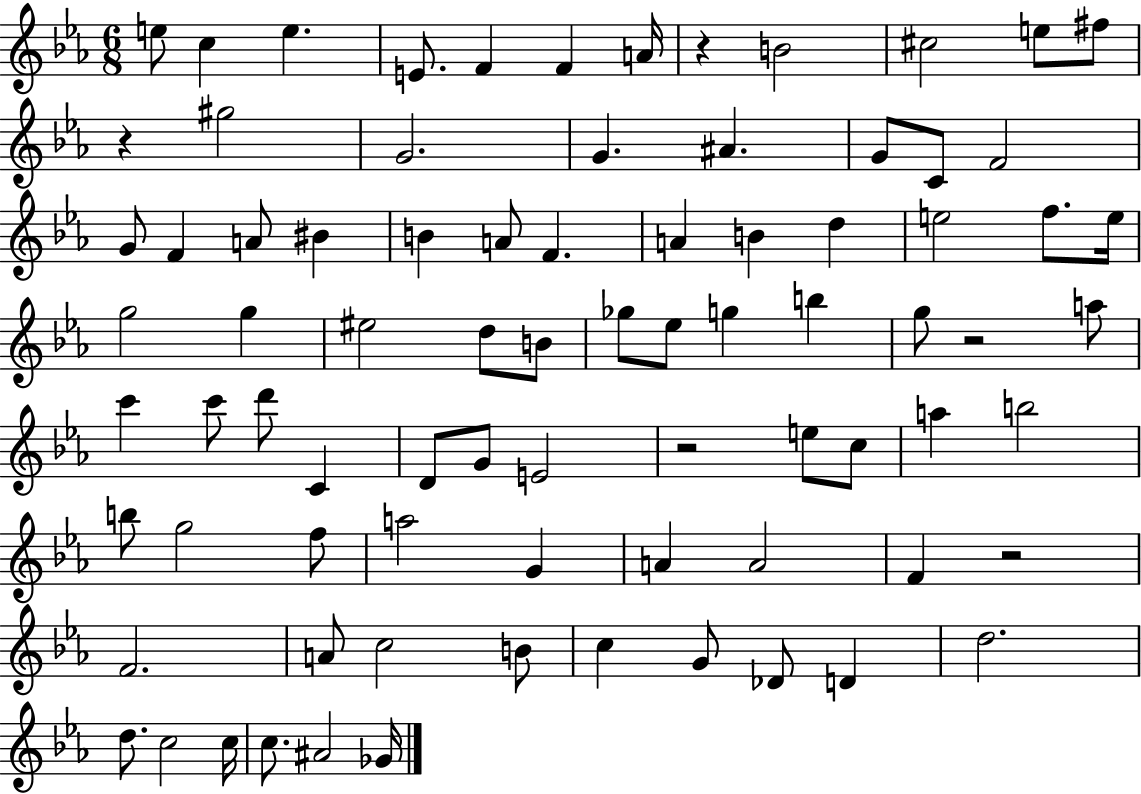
{
  \clef treble
  \numericTimeSignature
  \time 6/8
  \key ees \major
  e''8 c''4 e''4. | e'8. f'4 f'4 a'16 | r4 b'2 | cis''2 e''8 fis''8 | \break r4 gis''2 | g'2. | g'4. ais'4. | g'8 c'8 f'2 | \break g'8 f'4 a'8 bis'4 | b'4 a'8 f'4. | a'4 b'4 d''4 | e''2 f''8. e''16 | \break g''2 g''4 | eis''2 d''8 b'8 | ges''8 ees''8 g''4 b''4 | g''8 r2 a''8 | \break c'''4 c'''8 d'''8 c'4 | d'8 g'8 e'2 | r2 e''8 c''8 | a''4 b''2 | \break b''8 g''2 f''8 | a''2 g'4 | a'4 a'2 | f'4 r2 | \break f'2. | a'8 c''2 b'8 | c''4 g'8 des'8 d'4 | d''2. | \break d''8. c''2 c''16 | c''8. ais'2 ges'16 | \bar "|."
}